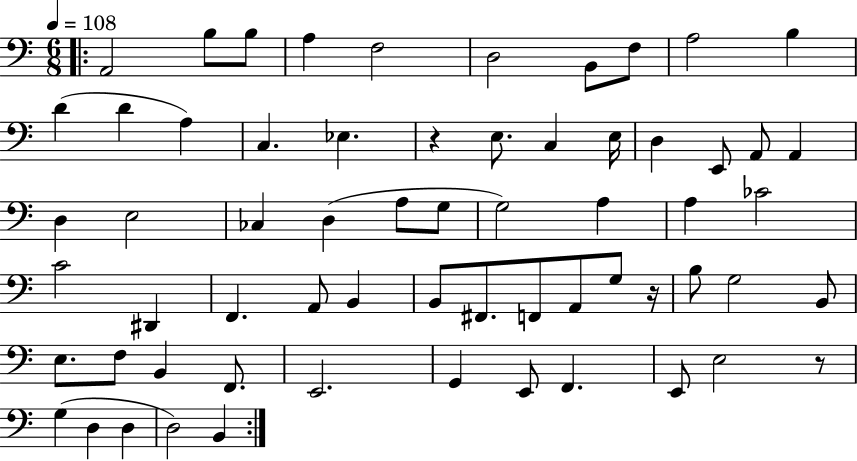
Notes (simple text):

A2/h B3/e B3/e A3/q F3/h D3/h B2/e F3/e A3/h B3/q D4/q D4/q A3/q C3/q. Eb3/q. R/q E3/e. C3/q E3/s D3/q E2/e A2/e A2/q D3/q E3/h Cb3/q D3/q A3/e G3/e G3/h A3/q A3/q Cb4/h C4/h D#2/q F2/q. A2/e B2/q B2/e F#2/e. F2/e A2/e G3/e R/s B3/e G3/h B2/e E3/e. F3/e B2/q F2/e. E2/h. G2/q E2/e F2/q. E2/e E3/h R/e G3/q D3/q D3/q D3/h B2/q